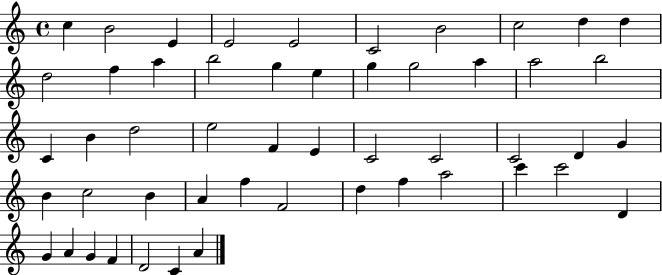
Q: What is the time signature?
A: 4/4